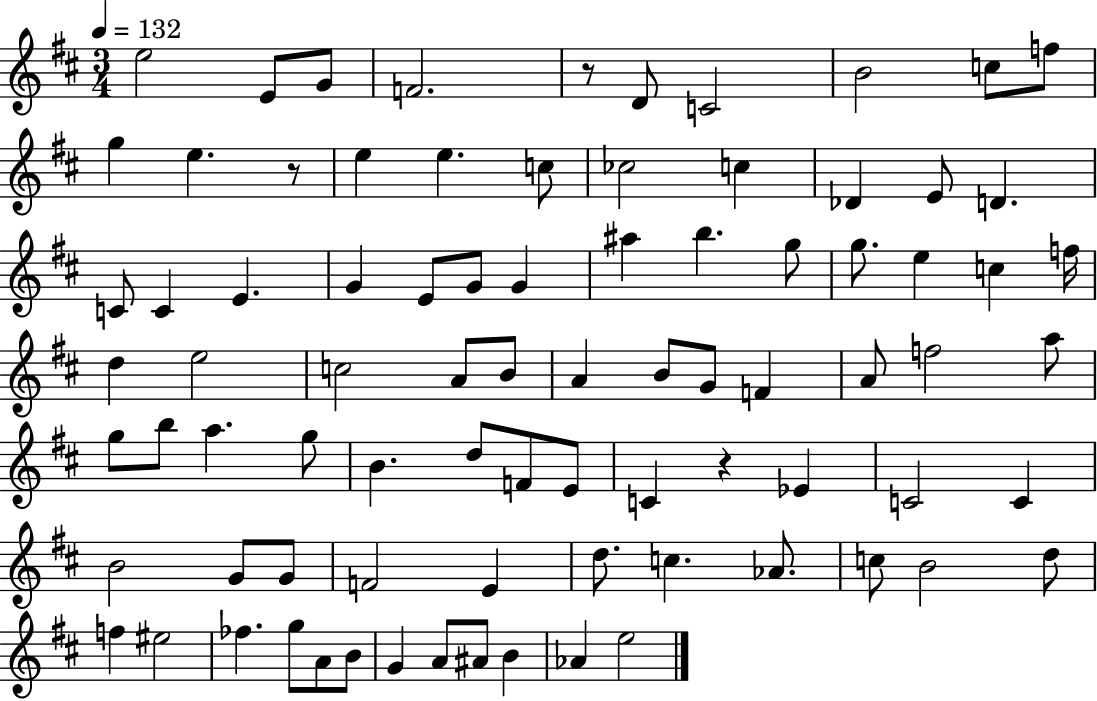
X:1
T:
M:3/4
L:1/8
Q:1/4=132
K:D
e4 E G | =F6 | z D =C4 | B4 =c =f |
g2 e3 z | e2 e3 =c | _c4 =c2 | _D2 E =D3 |
=C =C2 E3 | G2 E G G2 | ^a2 b3 g | g3/2 e2 =c2 =f/2 |
d2 e4 | =c4 A B | A2 B G =F2 | A =f4 a |
g b a3 g | B3 d =F E | =C2 z2 _E2 | =C4 =C2 |
B4 G G | =F4 E2 | d3/2 =c3 _A3/2 | =c B4 d |
=f2 ^e4 | _f3 g A B | G2 A ^A B2 | _A2 e4 |]